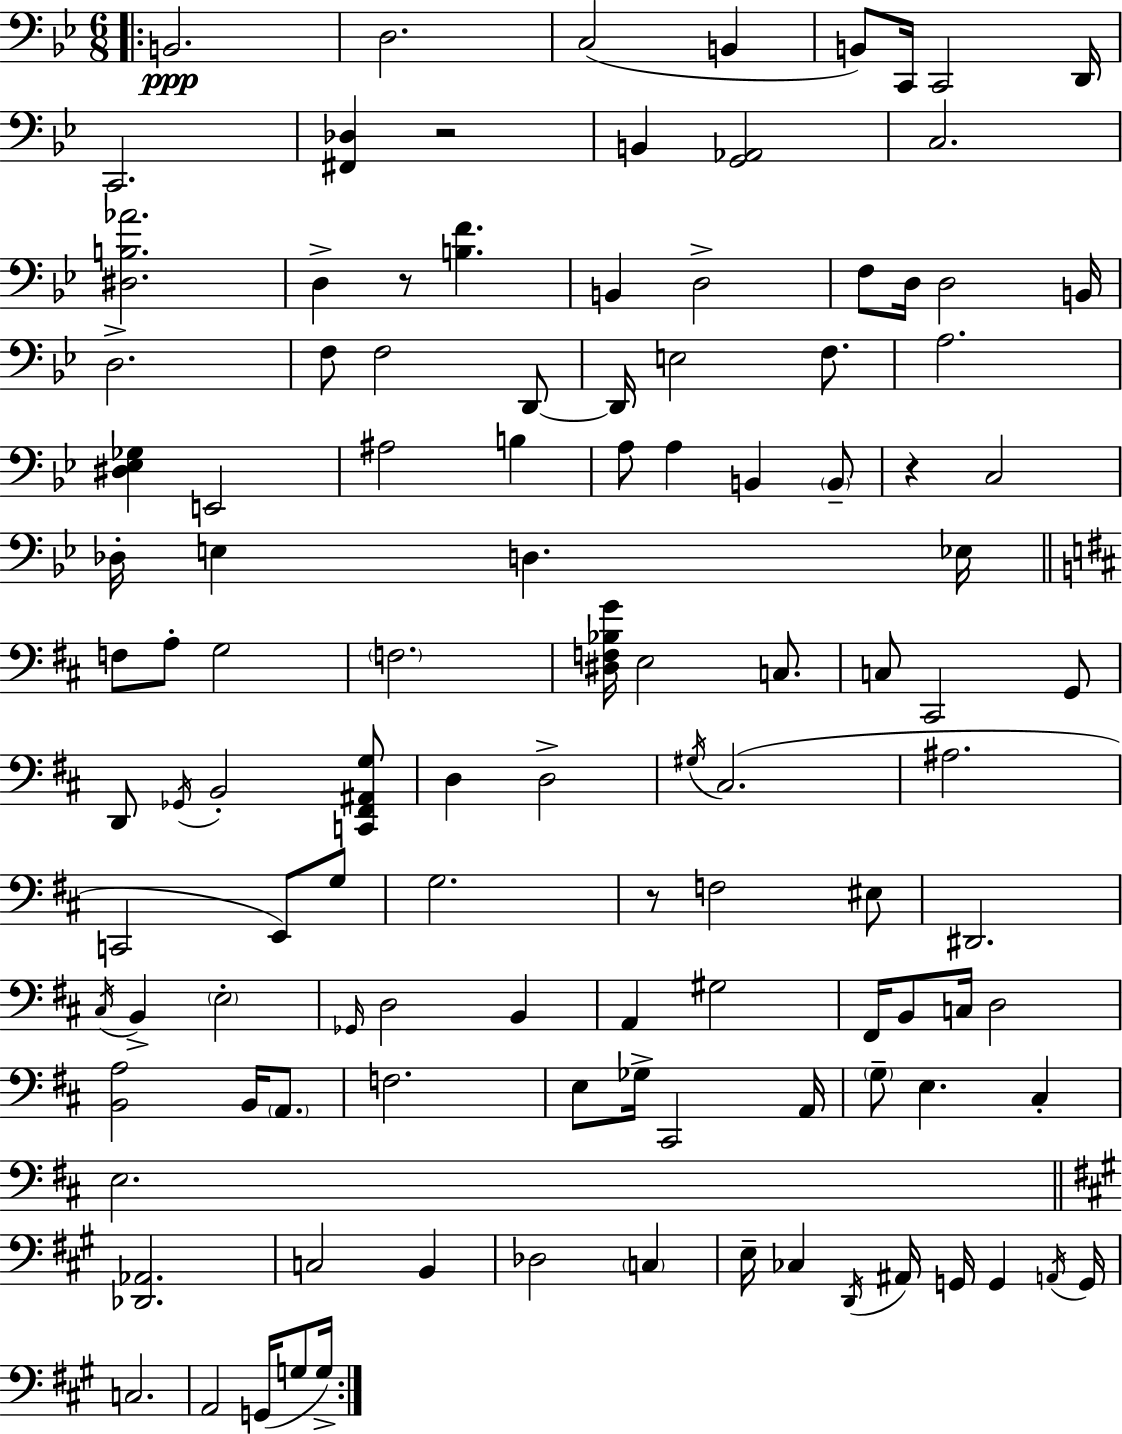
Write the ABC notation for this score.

X:1
T:
M:6/8
L:1/8
K:Gm clef=bass
|: !ppp!=B,,6 | D,6 | (C,4 =B,,2 | =B,,) C,,/2 C,,4 D,,/2 |
C,,6 | [^F,,_D,]2 z4 | =B,,2 [G,,_A,,]4 | C,6 |
[^D,=B,_A]6 | !accent!D,2 z [=B,F]3 | =B,,2 !accent!D,4 | F, D,/2 D,4 =B,,/2 |
!accent!D,6 | F, F,4 D,,- | D,,/2 =E,4 F,3/2 | A,6 |
[^D,E,_G,]2 =E,,4 | ^A,4 =B,2 | A, A,2 =B,,2 !tenuto!=B,, | z2 C,4 |
._D,/2 =E,2 =D,3 _E,/2 ||
K:D clef=bass
=F, .A, G,4 | =F,6 | [^D,=F,_B,G]/2 E,4 =C,3/2 | =C, ^C,,4 G,, |
D,, {/_G,,/2} .B,,4 [=C,,F,,^A,,=G,] | D,2 !accent!D,4 | {/^G,/2} (C,6 | ^A,6 |
=C,,4 E,,) G, | G,6 | z =F,4 ^E, | ^D,,6 |
{/C,/2} !accent!B,,2 .E,4 | {_G,,/2} D,4 B,,2 | A,,2 ^G,4 | F,,/2 B,, =C,/2 D,4 |
[B,,A,]4 B,,/2 A,,3/2 | =F,6 | E, !accent!_G,/2 C,,4 A,,/2 | !tenuto!G, E,3 .C,2 |
E,6 ||
K:A clef=bass
[_D,,_A,,]6 | =C,4 B,,2 | _D,4 =C,2 | !tenuto!E,/2 _C,2 {/D,,/2} ^A,,/2 =G,,/2 =G,,2 {/=A,,/2} =G,,/2 |
=C,6 | A,,4 (=G,,/2 =G, !accent!=G,/2) :|